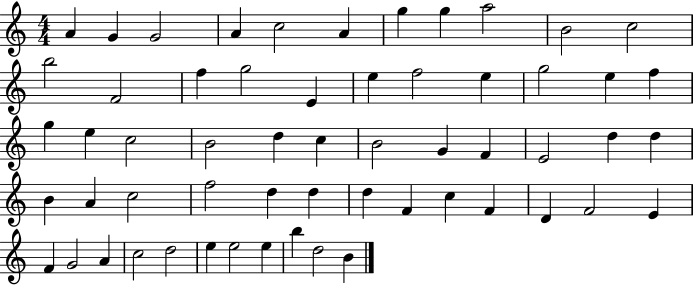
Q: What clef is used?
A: treble